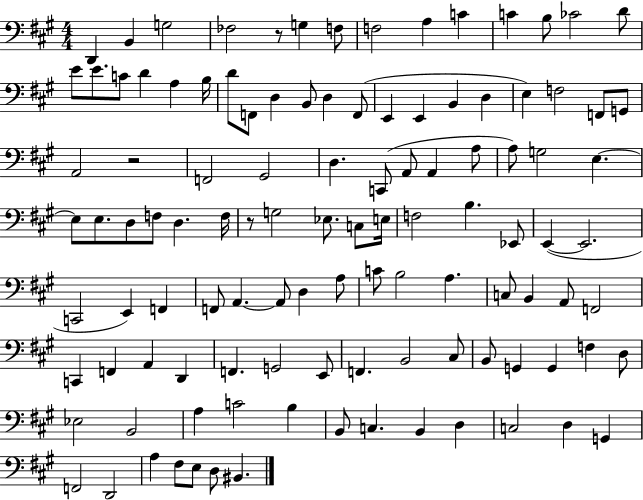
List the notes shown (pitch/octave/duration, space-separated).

D2/q B2/q G3/h Fb3/h R/e G3/q F3/e F3/h A3/q C4/q C4/q B3/e Cb4/h D4/e E4/e E4/e. C4/e D4/q A3/q B3/s D4/e F2/e D3/q B2/e D3/q F2/e E2/q E2/q B2/q D3/q E3/q F3/h F2/e G2/e A2/h R/h F2/h G#2/h D3/q. C2/e A2/e A2/q A3/e A3/e G3/h E3/q. E3/e E3/e. D3/e F3/e D3/q. F3/s R/e G3/h Eb3/e. C3/e E3/s F3/h B3/q. Eb2/e E2/q E2/h. C2/h E2/q F2/q F2/e A2/q. A2/e D3/q A3/e C4/e B3/h A3/q. C3/e B2/q A2/e F2/h C2/q F2/q A2/q D2/q F2/q. G2/h E2/e F2/q. B2/h C#3/e B2/e G2/q G2/q F3/q D3/e Eb3/h B2/h A3/q C4/h B3/q B2/e C3/q. B2/q D3/q C3/h D3/q G2/q F2/h D2/h A3/q F#3/e E3/e D3/e B#2/q.